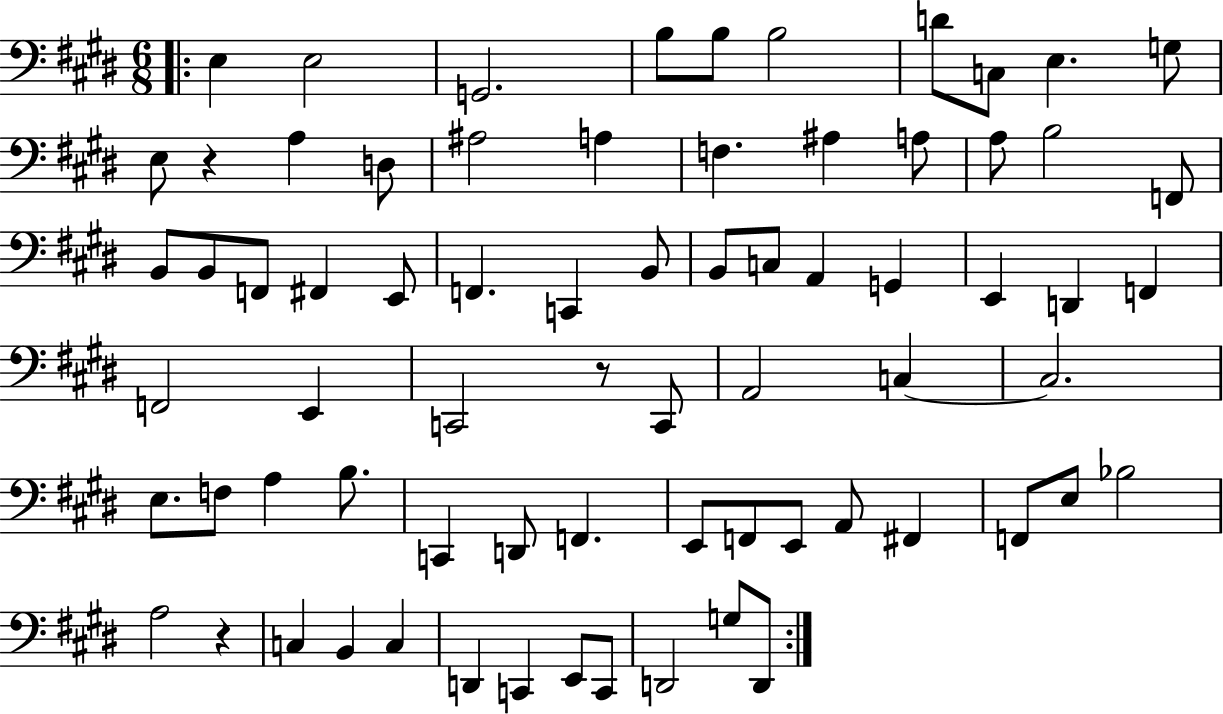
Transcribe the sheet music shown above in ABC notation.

X:1
T:
M:6/8
L:1/8
K:E clef=bass
|: E,2 E,4 | =G,,6 | B, B, B,4 | =D =C, E,3 =G, |
E, z2 A,2 =D, | ^A,4 =A,2 | =F,3 ^A,2 =A, | A, B,4 =F,, |
B,, B,, =F,, ^F,,2 E,, | =F,,3 =C,,2 B,, | B,, =C, A,,2 =G,,2 | E,,2 =D,,2 =F,,2 |
=F,,4 E,,2 | =C,,4 z =C,, | A,,4 =C,2- | =C,6 |
E,3/2 =F, A,2 B,3/2 | =C,,2 =D,, =F,,3 | E,, =F,, E,, A,, ^F,,2 | =F,, E, _B,4 |
A,4 z2 | =C,2 B,,2 =C,2 | =D,,2 =C,,2 E,, =C,, | =D,,4 =G, =D,, :|